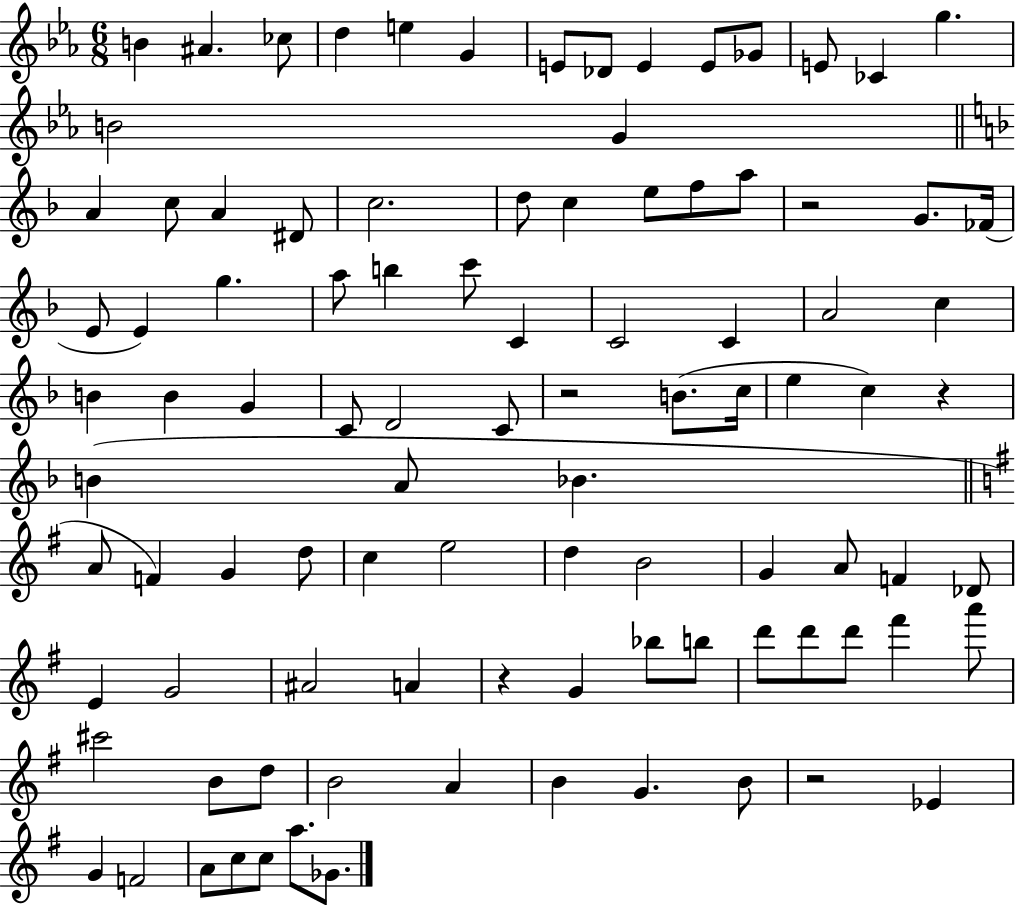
X:1
T:
M:6/8
L:1/8
K:Eb
=B2 ^A3 _c | d2 =e2 G2 | =E _D =E2 =E _G | =E _C2 g3 |
=B4 G2 ||
K:F
A2 c A2 ^D | c6 | d c2 e f a | z4 G3/2 (_F/2 |
E E2) g3 | a =b2 c' C2 | C4 C2 | A4 c2 |
=B2 =B2 G2 | C D4 C | z4 (=B3/2 c/2 | e2 c2) z2 |
(=B2 A _B3 ||
K:Em
A =F2) G2 d | c2 e4 | d2 B4 | G2 A =F2 _D |
E2 G4 | ^A4 =A2 | z2 G2 _b =b | d' d' d' f'2 a' |
^c'4 B d | B4 A2 | B2 G3 B | z4 _E2 |
G2 =F4 | A c c a3/2 _G3/2 |]